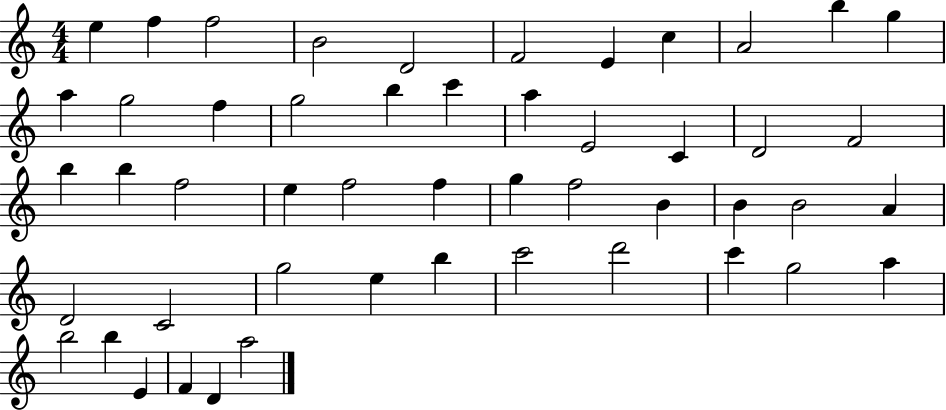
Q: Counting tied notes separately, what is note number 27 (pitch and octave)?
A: F5